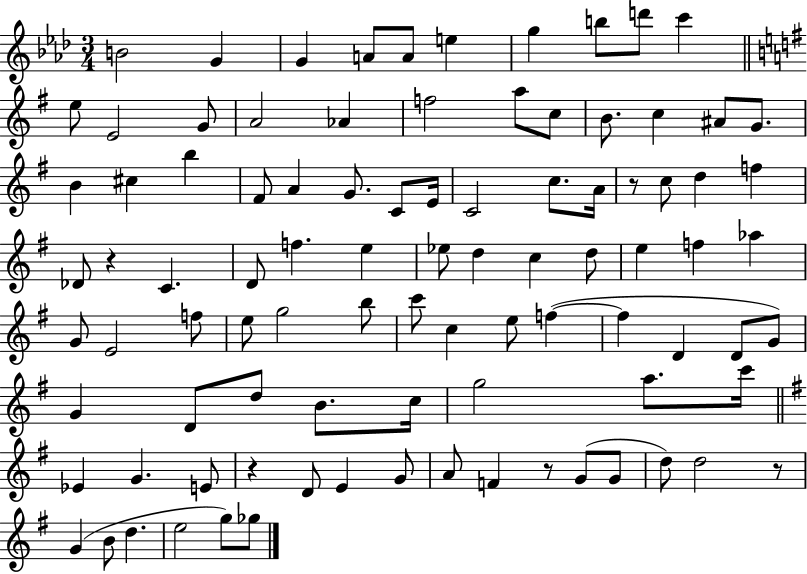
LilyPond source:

{
  \clef treble
  \numericTimeSignature
  \time 3/4
  \key aes \major
  b'2 g'4 | g'4 a'8 a'8 e''4 | g''4 b''8 d'''8 c'''4 | \bar "||" \break \key e \minor e''8 e'2 g'8 | a'2 aes'4 | f''2 a''8 c''8 | b'8. c''4 ais'8 g'8. | \break b'4 cis''4 b''4 | fis'8 a'4 g'8. c'8 e'16 | c'2 c''8. a'16 | r8 c''8 d''4 f''4 | \break des'8 r4 c'4. | d'8 f''4. e''4 | ees''8 d''4 c''4 d''8 | e''4 f''4 aes''4 | \break g'8 e'2 f''8 | e''8 g''2 b''8 | c'''8 c''4 e''8 f''4~( | f''4 d'4 d'8 g'8) | \break g'4 d'8 d''8 b'8. c''16 | g''2 a''8. c'''16 | \bar "||" \break \key g \major ees'4 g'4. e'8 | r4 d'8 e'4 g'8 | a'8 f'4 r8 g'8( g'8 | d''8) d''2 r8 | \break g'4( b'8 d''4. | e''2 g''8) ges''8 | \bar "|."
}